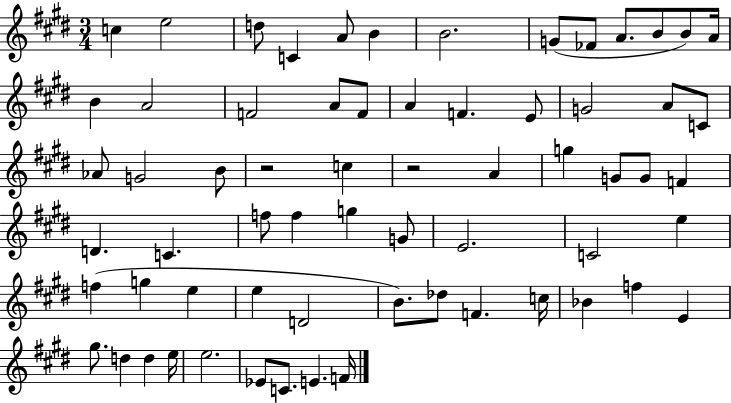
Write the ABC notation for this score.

X:1
T:
M:3/4
L:1/8
K:E
=c2 e4 | =d =C2 A B2 | B6 | (=G _F A3/2 B B) A/2 |
B2 A4 | =F4 A =F | A2 =F3 E | =G4 A =C |
_A =G4 B | z4 =c2 | z4 A2 | =g2 =G =G =F2 |
=D3 =C3 | =f =f2 =g2 =G | E6 | =C4 e2 |
(=f2 =g2 e2 | e2 =D4 | B3/2) _d =F3 =c/2 | _B2 =f2 E2 |
g3/2 =d2 =d2 e/2 | e6 | _E =C3/2 =E3 =F/2 |]